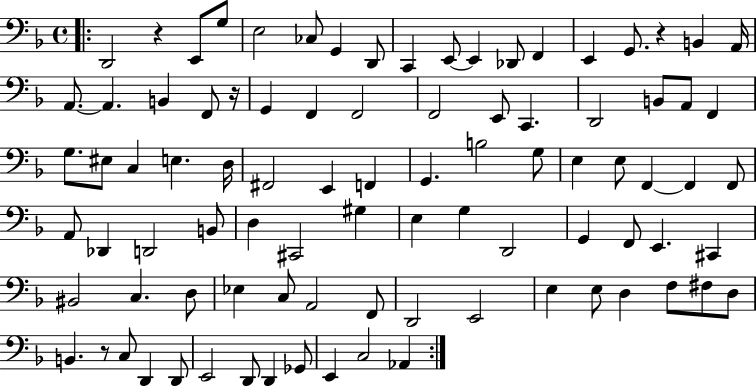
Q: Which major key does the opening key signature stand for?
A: F major